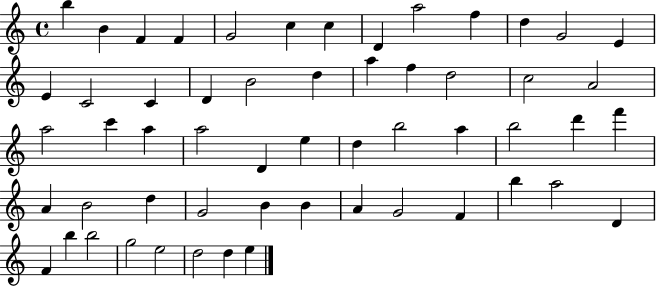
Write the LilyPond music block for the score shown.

{
  \clef treble
  \time 4/4
  \defaultTimeSignature
  \key c \major
  b''4 b'4 f'4 f'4 | g'2 c''4 c''4 | d'4 a''2 f''4 | d''4 g'2 e'4 | \break e'4 c'2 c'4 | d'4 b'2 d''4 | a''4 f''4 d''2 | c''2 a'2 | \break a''2 c'''4 a''4 | a''2 d'4 e''4 | d''4 b''2 a''4 | b''2 d'''4 f'''4 | \break a'4 b'2 d''4 | g'2 b'4 b'4 | a'4 g'2 f'4 | b''4 a''2 d'4 | \break f'4 b''4 b''2 | g''2 e''2 | d''2 d''4 e''4 | \bar "|."
}